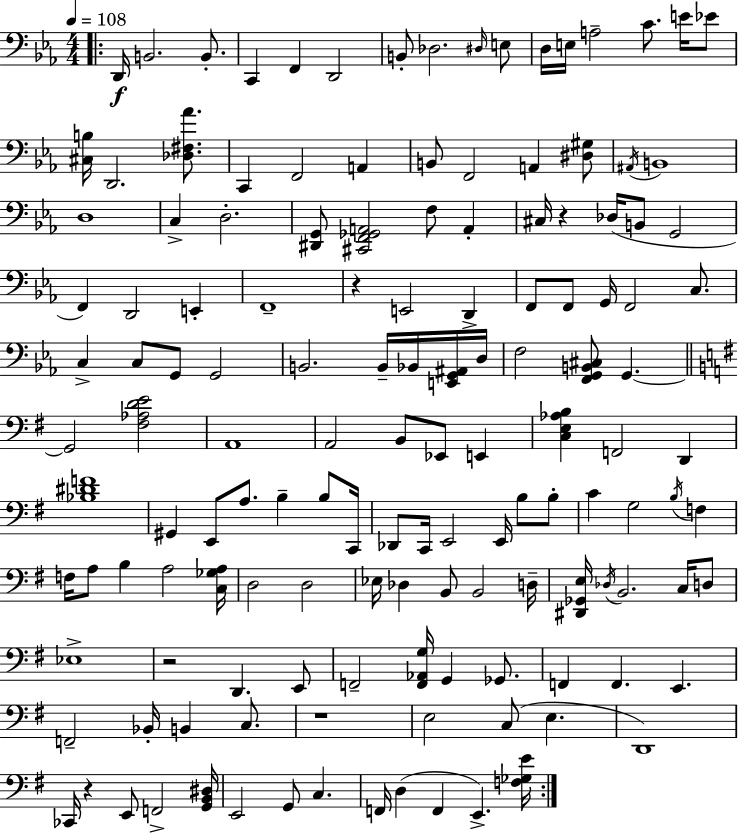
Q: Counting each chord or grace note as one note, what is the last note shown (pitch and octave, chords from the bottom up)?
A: [F3,Gb3,E4]